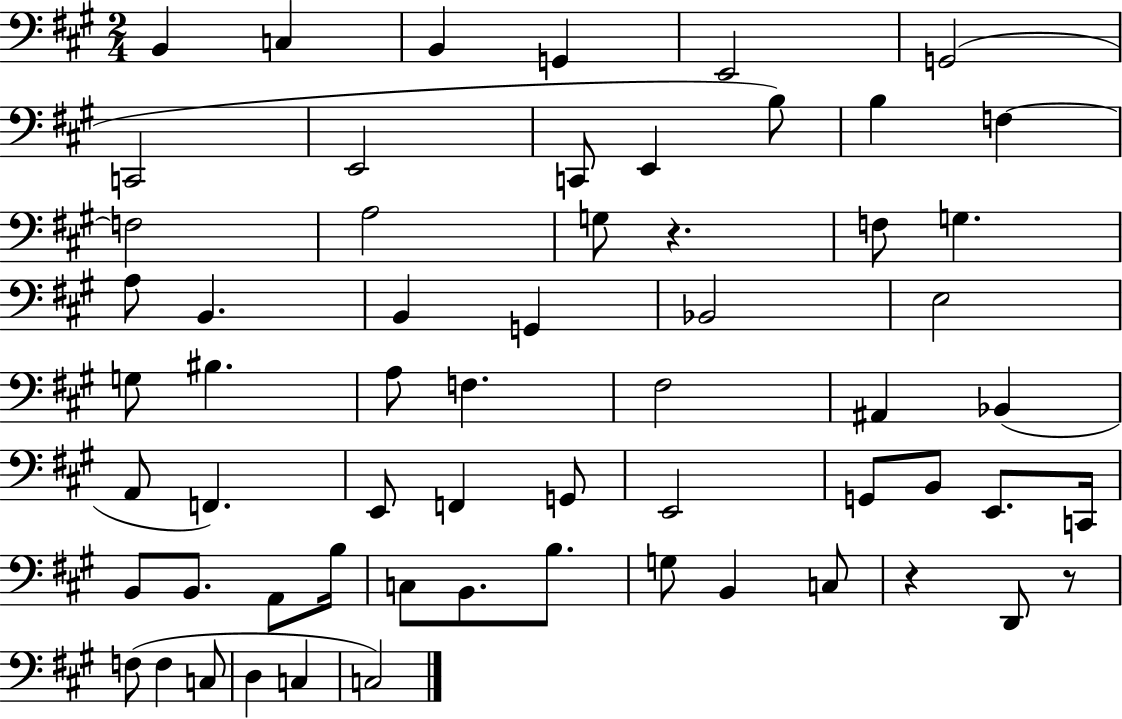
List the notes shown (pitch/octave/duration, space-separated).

B2/q C3/q B2/q G2/q E2/h G2/h C2/h E2/h C2/e E2/q B3/e B3/q F3/q F3/h A3/h G3/e R/q. F3/e G3/q. A3/e B2/q. B2/q G2/q Bb2/h E3/h G3/e B#3/q. A3/e F3/q. F#3/h A#2/q Bb2/q A2/e F2/q. E2/e F2/q G2/e E2/h G2/e B2/e E2/e. C2/s B2/e B2/e. A2/e B3/s C3/e B2/e. B3/e. G3/e B2/q C3/e R/q D2/e R/e F3/e F3/q C3/e D3/q C3/q C3/h